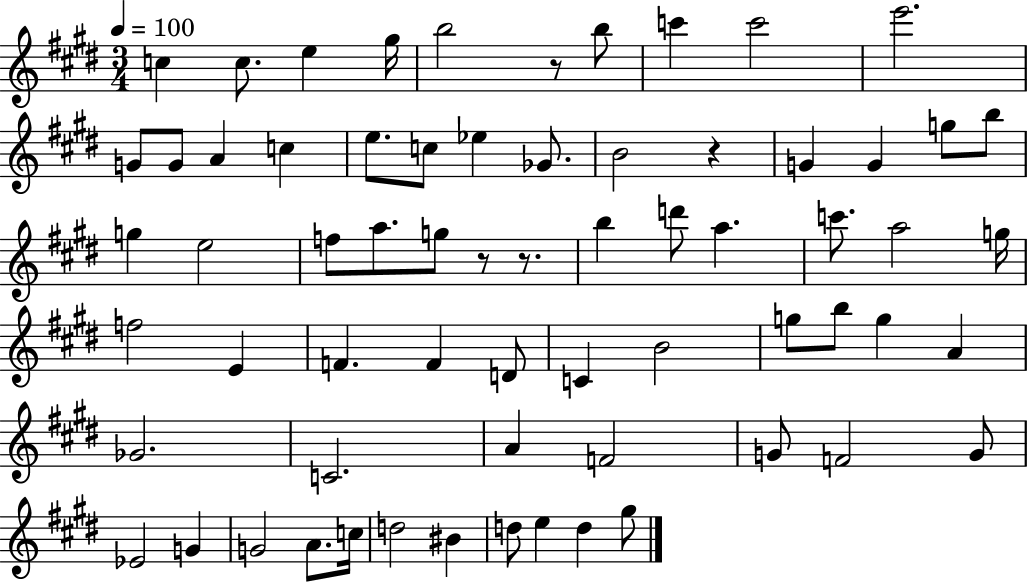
X:1
T:
M:3/4
L:1/8
Q:1/4=100
K:E
=c2 =c3/2 e2 g/2 | b4 z b | =c'2 =c'4 | e'6 |
=G =G A2 =c2 | e3/2 =c _e2 _G3/2 | B4 z2 | =G2 =G2 =g b |
=g2 e4 | =f a3/2 =g z z3/2 | b2 =d' a3 | =c'3/2 a4 =g/2 |
=f4 E2 | =F3 =F2 =D | =C2 B4 | =g b =g2 A2 |
_G6 | =C6 | A2 =F4 | =G =F4 =G |
_E4 =G2 | =G4 A3/2 =c/2 | =d4 ^B2 | =d e2 =d2 g |]